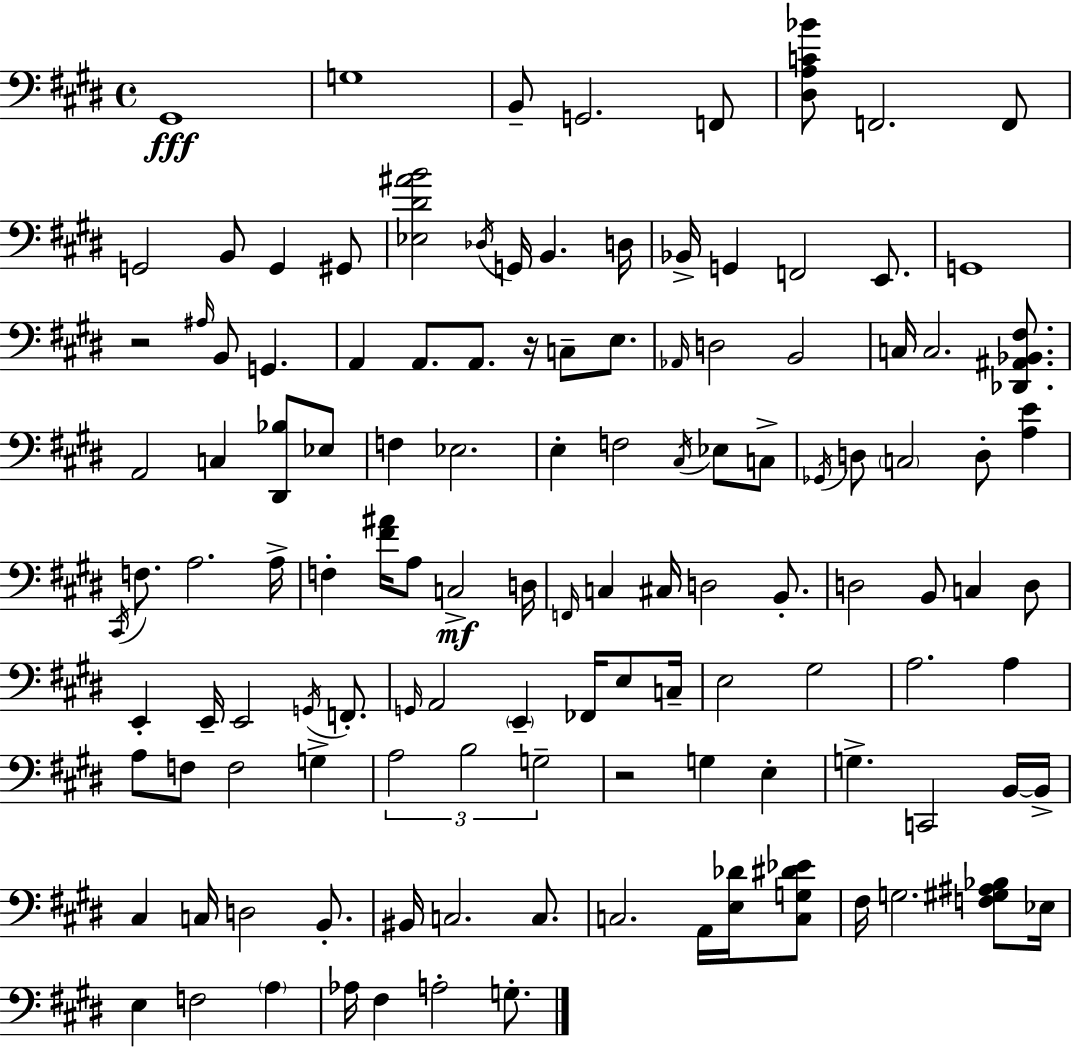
{
  \clef bass
  \time 4/4
  \defaultTimeSignature
  \key e \major
  gis,1\fff | g1 | b,8-- g,2. f,8 | <dis a c' bes'>8 f,2. f,8 | \break g,2 b,8 g,4 gis,8 | <ees dis' ais' b'>2 \acciaccatura { des16 } g,16 b,4. d16 | bes,16-> g,4 f,2 e,8. | g,1 | \break r2 \grace { ais16 } b,8 g,4. | a,4 a,8. a,8. r16 c8-- e8. | \grace { aes,16 } d2 b,2 | c16 c2. <des, ais, bes, fis>8. | \break a,2 c4 <dis, bes>8 ees8 | f4 ees2. | e4-. f2 \acciaccatura { cis16 } ees8 c8-> | \acciaccatura { ges,16 } d8 \parenthesize c2 d8-. <a e'>4 | \break \acciaccatura { cis,16 } f8. a2. a16-> | f4-. <fis' ais'>16 a8 c2->\mf d16 | \grace { f,16 } c4 cis16 d2 b,8.-. | d2 b,8 c4 d8 | \break e,4-. e,16-- e,2 \acciaccatura { g,16 } f,8.-. | \grace { g,16 } a,2 \parenthesize e,4-- fes,16 e8 c16-- | e2 gis2 | a2. a4 | \break a8 f8 f2 g4-> | \tuplet 3/2 { a2 b2 g2-- } | r2 g4 e4-. | g4.-> c,2 b,16~ b,16-> | \break cis4 c16 d2 b,8.-. | bis,16 c2. c8. | c2. a,16 <e des'>16 <c g dis' ees'>8 | fis16 g2. <f gis ais bes>8 ees16 | \break e4 f2 \parenthesize a4 | aes16 fis4 a2-. g8.-. | \bar "|."
}